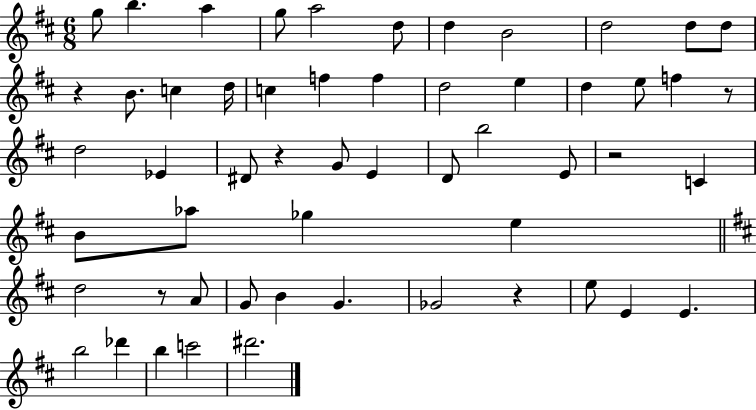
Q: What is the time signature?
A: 6/8